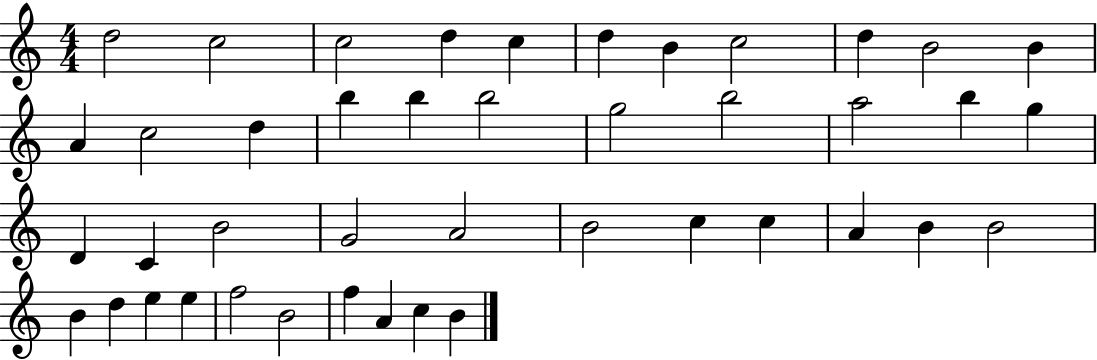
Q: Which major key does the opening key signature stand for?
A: C major